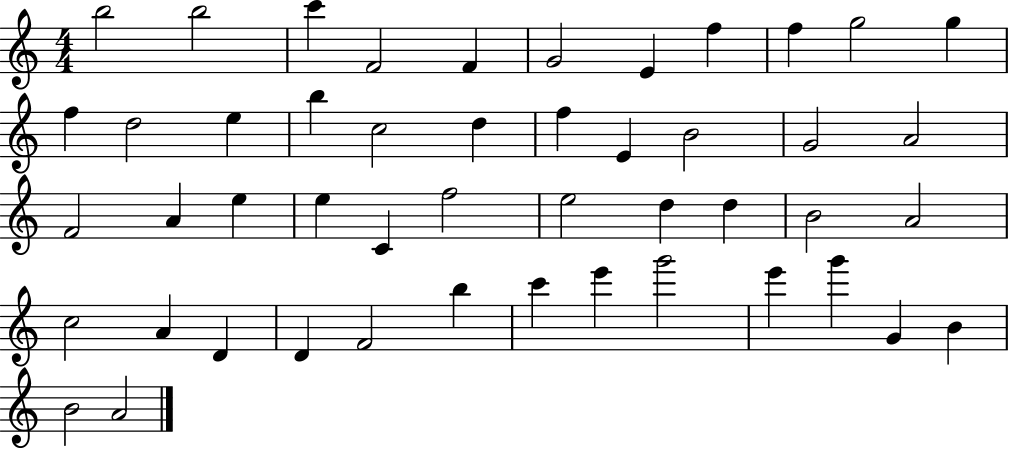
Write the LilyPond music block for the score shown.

{
  \clef treble
  \numericTimeSignature
  \time 4/4
  \key c \major
  b''2 b''2 | c'''4 f'2 f'4 | g'2 e'4 f''4 | f''4 g''2 g''4 | \break f''4 d''2 e''4 | b''4 c''2 d''4 | f''4 e'4 b'2 | g'2 a'2 | \break f'2 a'4 e''4 | e''4 c'4 f''2 | e''2 d''4 d''4 | b'2 a'2 | \break c''2 a'4 d'4 | d'4 f'2 b''4 | c'''4 e'''4 g'''2 | e'''4 g'''4 g'4 b'4 | \break b'2 a'2 | \bar "|."
}